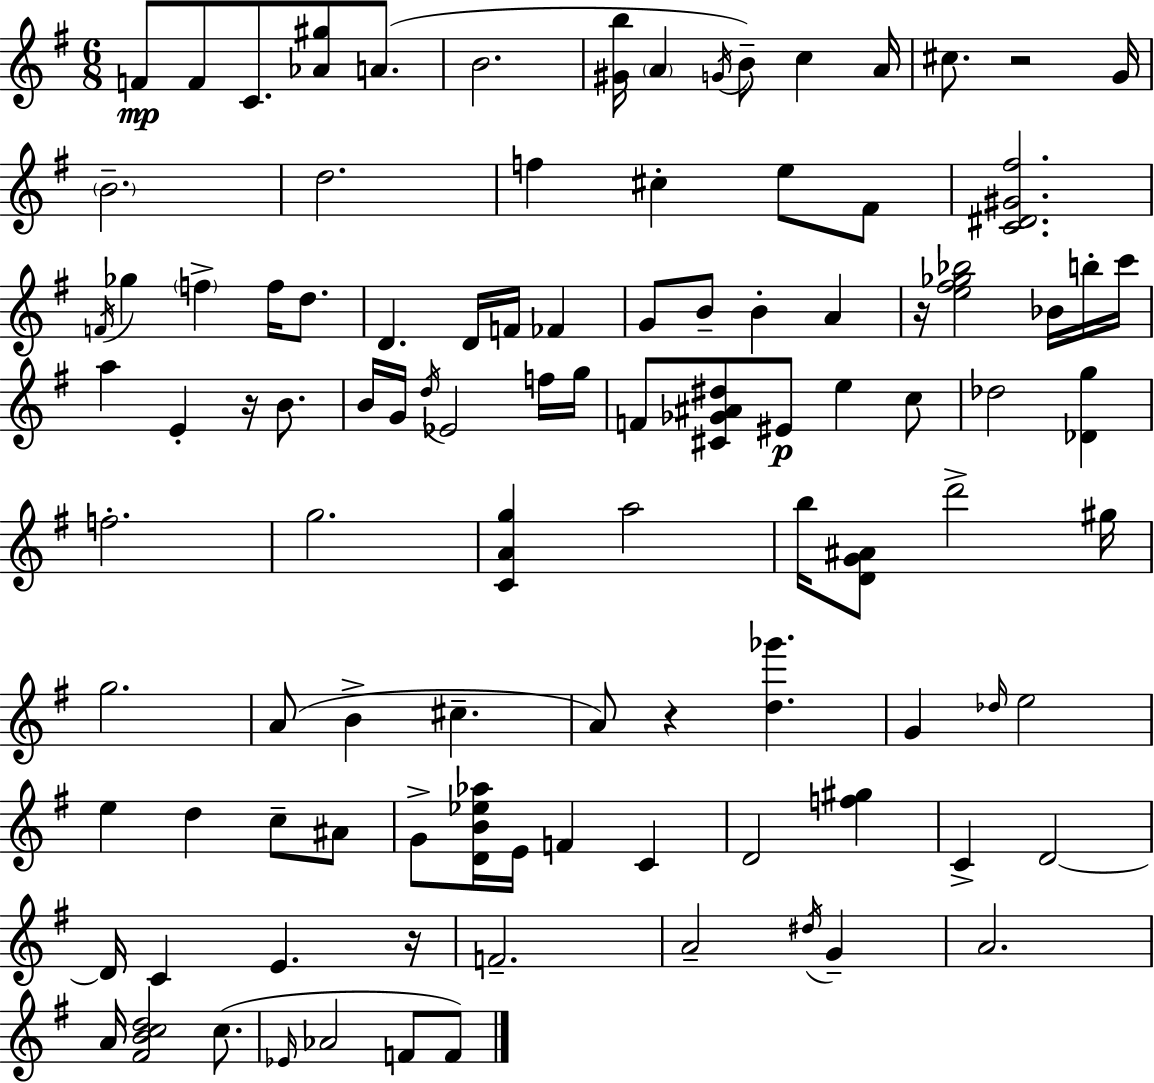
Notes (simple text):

F4/e F4/e C4/e. [Ab4,G#5]/e A4/e. B4/h. [G#4,B5]/s A4/q {G4/s} B4/e C5/q A4/s C#5/e. R/h G4/s B4/h. D5/h. F5/q C#5/q E5/e F#4/e [C4,D#4,G#4,F#5]/h. {F4/s} Gb5/q F5/q F5/s D5/e. D4/q. D4/s F4/s Fb4/q G4/e B4/e B4/q A4/q R/s [E5,F#5,Gb5,Bb5]/h Bb4/s B5/s C6/s A5/q E4/q R/s B4/e. B4/s G4/s {D5/s} Eb4/h F5/s G5/s F4/e [C#4,Gb4,A#4,D#5]/e E#4/e E5/q C5/e Db5/h [Db4,G5]/q F5/h. G5/h. [C4,A4,G5]/q A5/h B5/s [D4,G4,A#4]/e D6/h G#5/s G5/h. A4/e B4/q C#5/q. A4/e R/q [D5,Gb6]/q. G4/q {Db5/s} E5/h E5/q D5/q C5/e A#4/e G4/e [D4,B4,Eb5,Ab5]/s E4/s F4/q C4/q D4/h [F5,G#5]/q C4/q D4/h D4/s C4/q E4/q. R/s F4/h. A4/h {D#5/s} G4/q A4/h. A4/s [F#4,B4,C5,D5]/h C5/e. {Eb4/s} Ab4/h F4/e F4/e